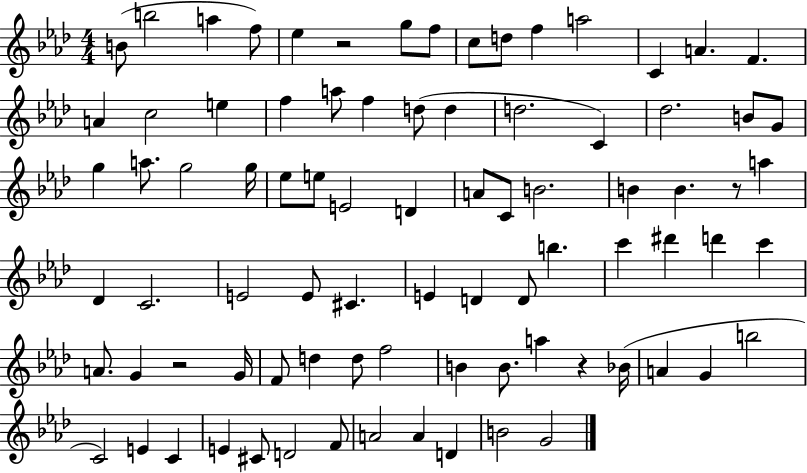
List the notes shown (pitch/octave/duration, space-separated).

B4/e B5/h A5/q F5/e Eb5/q R/h G5/e F5/e C5/e D5/e F5/q A5/h C4/q A4/q. F4/q. A4/q C5/h E5/q F5/q A5/e F5/q D5/e D5/q D5/h. C4/q Db5/h. B4/e G4/e G5/q A5/e. G5/h G5/s Eb5/e E5/e E4/h D4/q A4/e C4/e B4/h. B4/q B4/q. R/e A5/q Db4/q C4/h. E4/h E4/e C#4/q. E4/q D4/q D4/e B5/q. C6/q D#6/q D6/q C6/q A4/e. G4/q R/h G4/s F4/e D5/q D5/e F5/h B4/q B4/e. A5/q R/q Bb4/s A4/q G4/q B5/h C4/h E4/q C4/q E4/q C#4/e D4/h F4/e A4/h A4/q D4/q B4/h G4/h